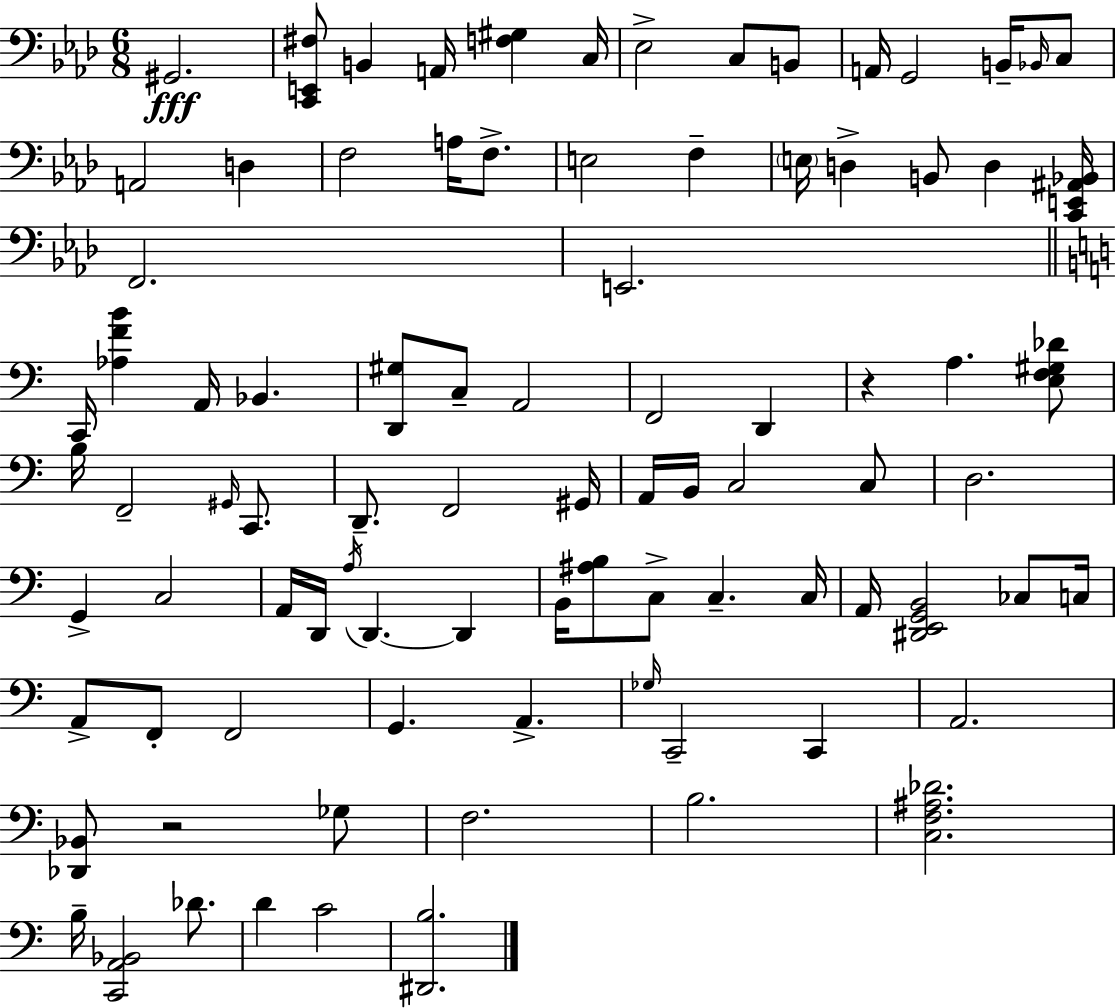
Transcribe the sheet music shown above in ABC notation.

X:1
T:
M:6/8
L:1/8
K:Ab clef=bass
!fff!^G,,6 | [C,,=E,,^F,] =B,,2 =A,,/2 [=F,^G,]2 C,/2 | !accent!E,4 C, =B,, | =A,,/2 G,,4 !tenuto!=B,,/2 {_B,,/2} C, |
=A,,4 =D,2 | F,4 =A,/2 !accent!F,3/2 | =E,4 !tenuto!F,2 | =E,/2 !accent!=D,2 =B,, =D,2 [C,,=E,,^A,,_B,,]/2 |
F,,6 | =E,,6 ||
K:C clef=bass
C,,/2 [_A,FB]2 =A,,/2 _B,,3 | [D,,^G,] !tenuto!C, A,,4 | F,,4 D,,2 | z2 A,3 [E,F,^G,_D] |
B,/2 !tenuto!F,,4 {^G,,/2} C,,3/2 | !tenuto!D,,3/2 F,,4 ^G,,/2 | A,,/2 B,,/2 C,4 C, | D,6 |
!accent!G,,2 C,4 | A,,/2 D,,/2 {/A,/2} D,,3- D,,2 | B,,/2 [^A,B,] !accent!C, !tenuto!C,3 C,/2 | A,,/2 [^D,,E,,G,,B,,]4 _C, =C,/2 |
!accent!A,, .F,, F,,4 | G,,3 !accent!A,,3 | {_G,/2} !tenuto!C,,4 C,,2 | A,,6 |
[_D,,_B,,] z4 _G, | F,6 | B,6 | [C,F,^A,_D]6 |
!tenuto!B,/2 [C,,A,,_B,,]4 _D3/2 | D2 C4 | [^D,,B,]6 |]